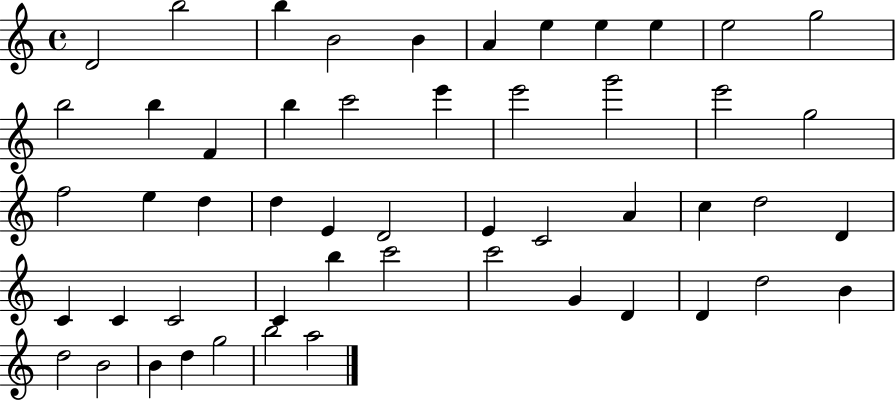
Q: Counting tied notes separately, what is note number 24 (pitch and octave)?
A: D5